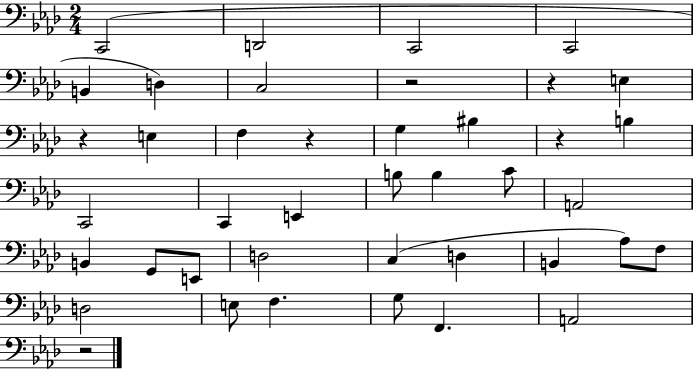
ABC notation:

X:1
T:
M:2/4
L:1/8
K:Ab clef=bass
(C,,4 | =D,,4 | C,,4 | C,,4 |
=B,,2 =D,2) | C,4 | z4 | z2 =E,2 |
z2 =E,2 | F,2 z2 | G,2 ^B,2 | z2 =B,2 |
C,,4 | C,,2 =E,,2 | =B, =B,2 C | =A,,4 |
=B,,2 G,, =E,, | =D,4 | (C,2 =D,2 | =B,,2 A,) F, |
=D,4 | =E, F,3 | G, F,,3 | =A,,4 |
z4 |]